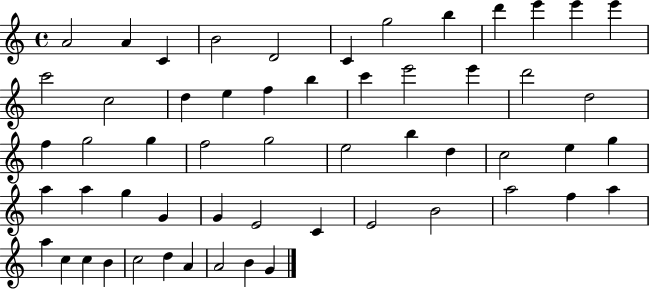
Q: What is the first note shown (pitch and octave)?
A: A4